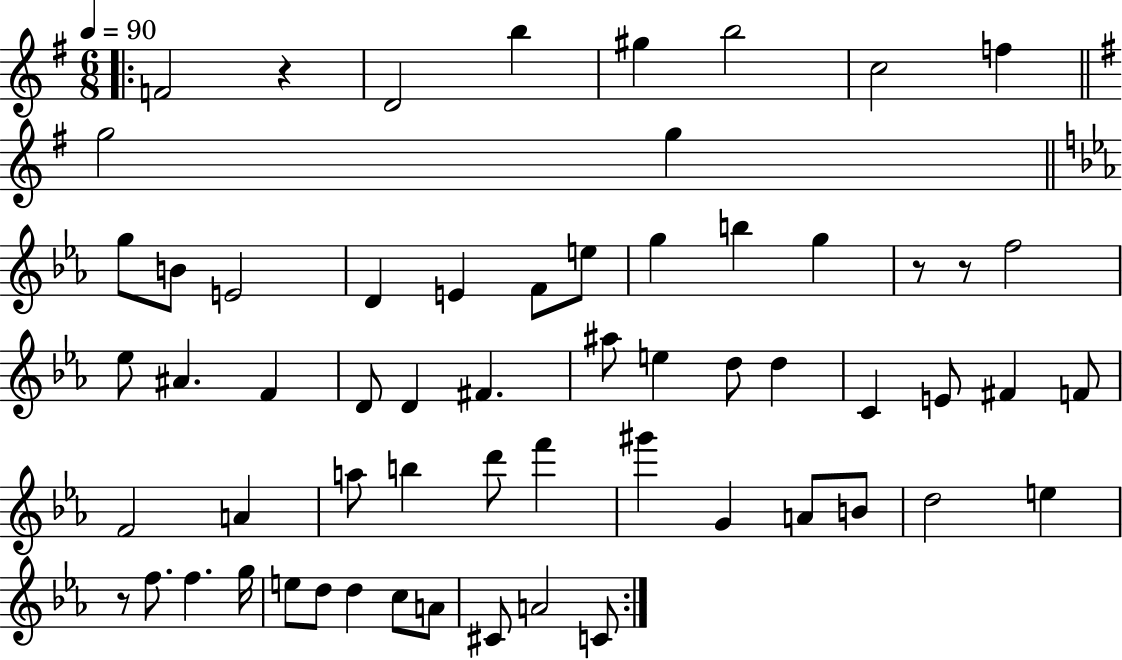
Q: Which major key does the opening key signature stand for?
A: G major